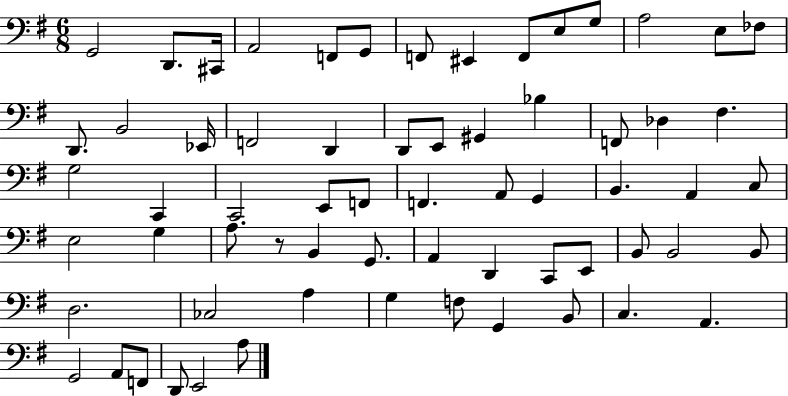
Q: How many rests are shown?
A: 1